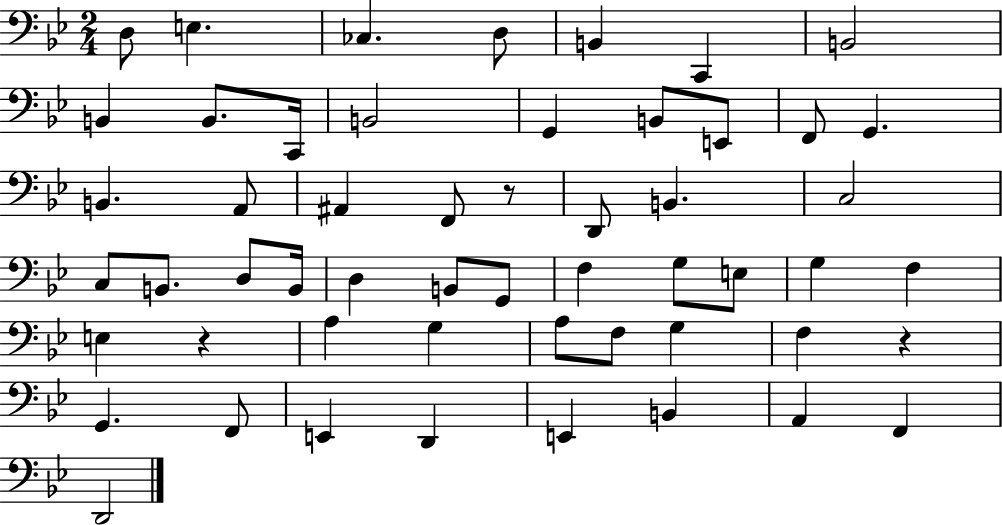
{
  \clef bass
  \numericTimeSignature
  \time 2/4
  \key bes \major
  d8 e4. | ces4. d8 | b,4 c,4 | b,2 | \break b,4 b,8. c,16 | b,2 | g,4 b,8 e,8 | f,8 g,4. | \break b,4. a,8 | ais,4 f,8 r8 | d,8 b,4. | c2 | \break c8 b,8. d8 b,16 | d4 b,8 g,8 | f4 g8 e8 | g4 f4 | \break e4 r4 | a4 g4 | a8 f8 g4 | f4 r4 | \break g,4. f,8 | e,4 d,4 | e,4 b,4 | a,4 f,4 | \break d,2 | \bar "|."
}